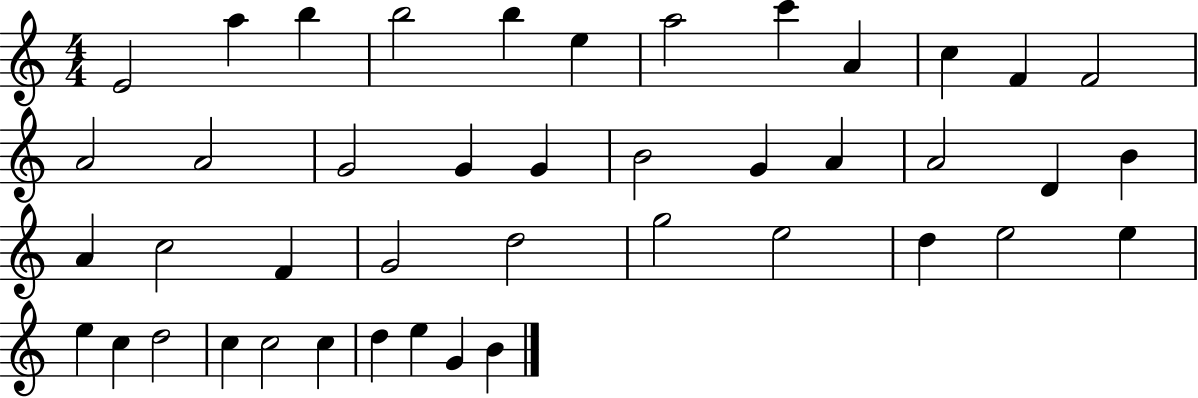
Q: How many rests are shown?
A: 0